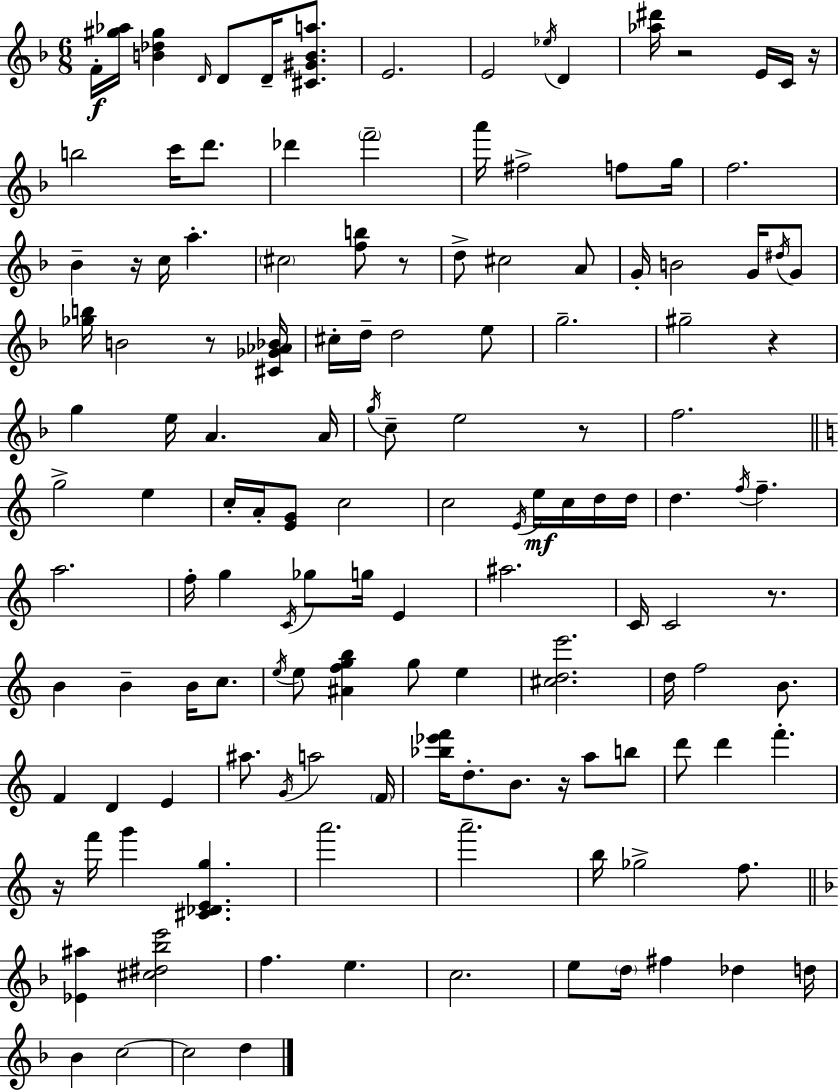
{
  \clef treble
  \numericTimeSignature
  \time 6/8
  \key d \minor
  f'16-.\f <gis'' aes''>16 <b' des'' gis''>4 \grace { d'16 } d'8 d'16-- <cis' gis' b' a''>8. | e'2. | e'2 \acciaccatura { ees''16 } d'4 | <aes'' dis'''>16 r2 e'16 c'16 r16 | \break b''2 c'''16 d'''8. | des'''4 \parenthesize f'''2-- | a'''16 fis''2-> f''8 g''16 | f''2. | \break bes'4-- r16 c''16 a''4.-. | \parenthesize cis''2 <f'' b''>8 r8 | d''8-> cis''2 a'8 | g'16-. b'2 g'16 \acciaccatura { dis''16 } g'8 | \break <ges'' b''>16 b'2 r8 <cis' ges' aes' bes'>16 | cis''16-. d''16-- d''2 e''8 | g''2.-- | gis''2-- r4 | \break g''4 e''16 a'4. a'16 | \acciaccatura { g''16 } c''8-- e''2 r8 | f''2. | \bar "||" \break \key c \major g''2-> e''4 | c''16-. a'16-. <e' g'>8 c''2 | c''2 \acciaccatura { e'16 } e''16\mf c''16 d''16 d''16 | d''4. \acciaccatura { f''16 } f''4.-- | \break a''2. | f''16-. g''4 \acciaccatura { c'16 } ges''8 g''16 e'4 | ais''2. | c'16 c'2 r8. | \break b'4 b'4-- b'16 c''8. | \acciaccatura { e''16 } e''8 <ais' f'' g'' b''>4 g''8 e''4 | <cis'' d'' e'''>2. | d''16 f''2 b'8. | \break f'4 d'4 e'4 | ais''8. \acciaccatura { g'16 } a''2 \parenthesize f'16 | <bes'' ees''' f'''>16 d''8.-. b'8. r16 a''8 b''8 | d'''8 d'''4 f'''4.-. | \break r16 f'''16 g'''4 <cis' des' e' g''>4. | a'''2. | a'''2.-- | b''16 ges''2-> f''8. | \break \bar "||" \break \key f \major <ees' ais''>4 <cis'' dis'' bes'' e'''>2 | f''4. e''4. | c''2. | e''8 \parenthesize d''16 fis''4 des''4 d''16 | \break bes'4 c''2~ | c''2 d''4 | \bar "|."
}